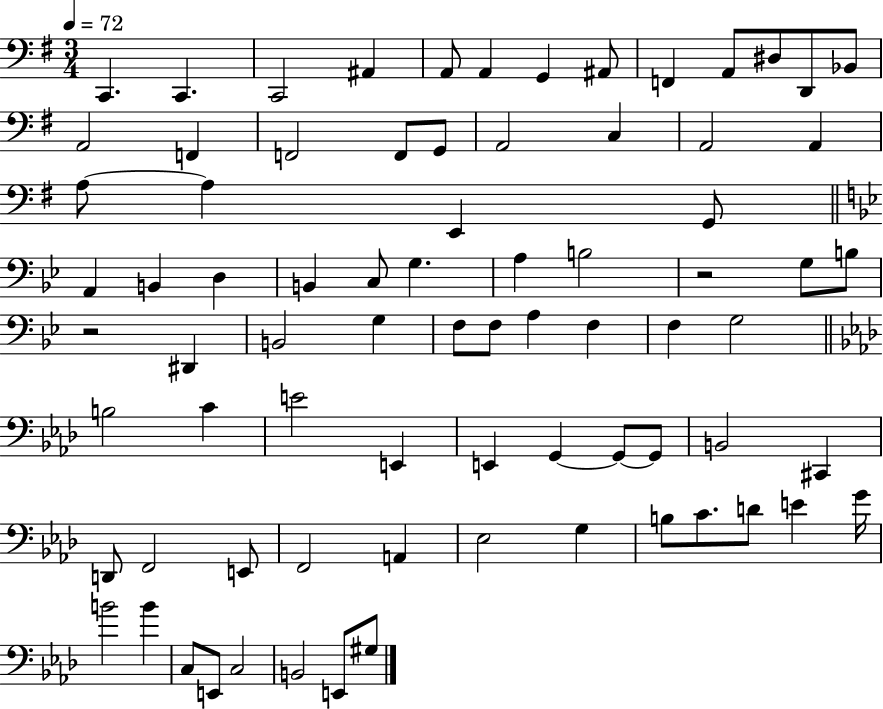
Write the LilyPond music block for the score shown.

{
  \clef bass
  \numericTimeSignature
  \time 3/4
  \key g \major
  \tempo 4 = 72
  c,4. c,4. | c,2 ais,4 | a,8 a,4 g,4 ais,8 | f,4 a,8 dis8 d,8 bes,8 | \break a,2 f,4 | f,2 f,8 g,8 | a,2 c4 | a,2 a,4 | \break a8~ a4 e,4 g,8 | \bar "||" \break \key g \minor a,4 b,4 d4 | b,4 c8 g4. | a4 b2 | r2 g8 b8 | \break r2 dis,4 | b,2 g4 | f8 f8 a4 f4 | f4 g2 | \break \bar "||" \break \key aes \major b2 c'4 | e'2 e,4 | e,4 g,4~ g,8~ g,8 | b,2 cis,4 | \break d,8 f,2 e,8 | f,2 a,4 | ees2 g4 | b8 c'8. d'8 e'4 g'16 | \break b'2 b'4 | c8 e,8 c2 | b,2 e,8 gis8 | \bar "|."
}